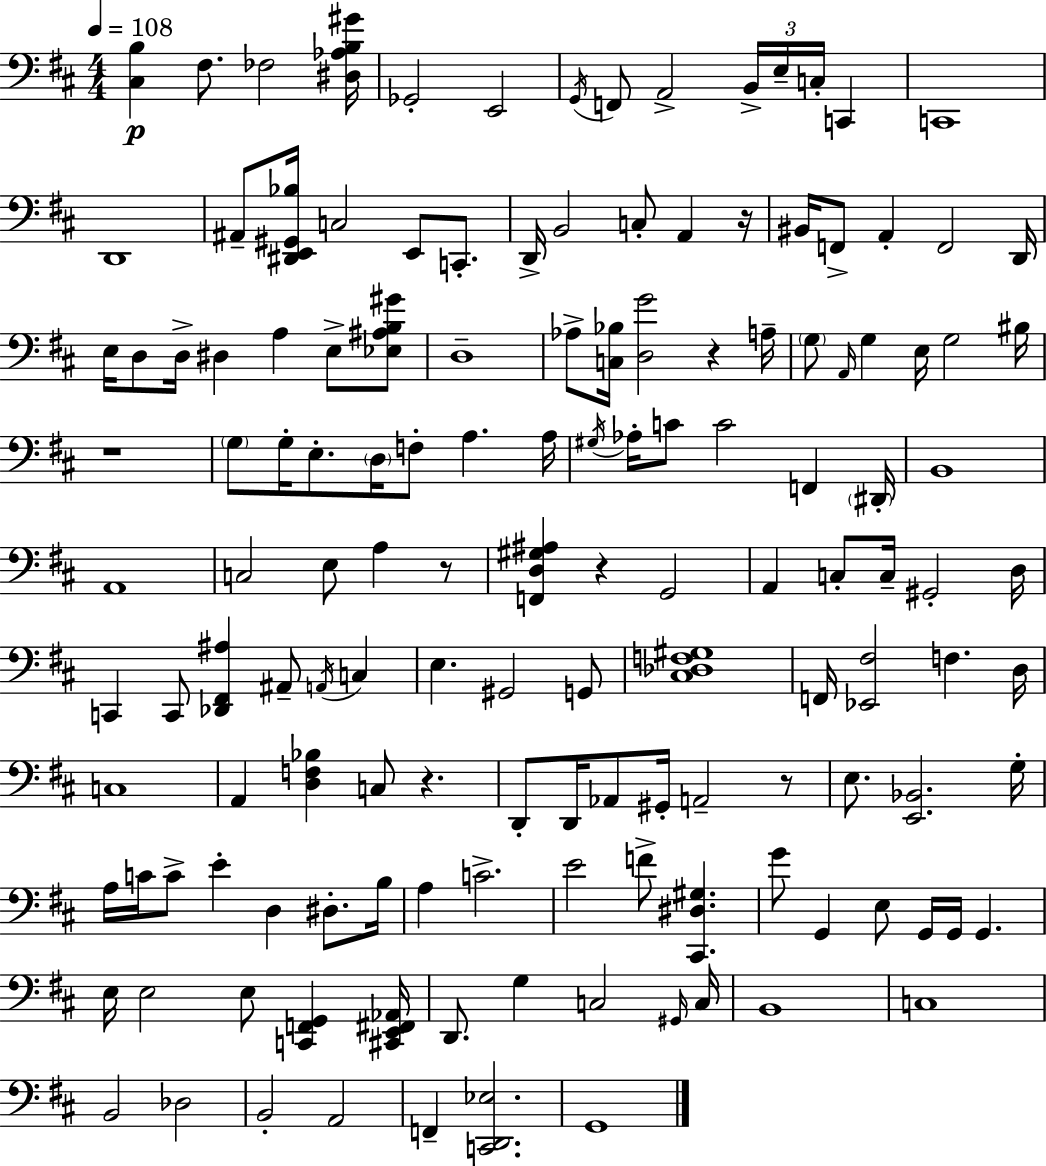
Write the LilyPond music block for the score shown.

{
  \clef bass
  \numericTimeSignature
  \time 4/4
  \key d \major
  \tempo 4 = 108
  <cis b>4\p fis8. fes2 <dis aes b gis'>16 | ges,2-. e,2 | \acciaccatura { g,16 } f,8 a,2-> \tuplet 3/2 { b,16-> e16-- c16-. } c,4 | c,1 | \break d,1 | ais,8-- <dis, e, gis, bes>16 c2 e,8 c,8.-. | d,16-> b,2 c8-. a,4 r16 | bis,16 f,8-> a,4-. f,2 d,16 | \break e16 d8 d16-> dis4 a4 e8-> <ees ais b gis'>8 | d1-- | aes8-> <c bes>16 <d g'>2 r4 a16-- | \parenthesize g8 \grace { a,16 } g4 e16 g2 bis16 | \break r1 | \parenthesize g8 g16-. e8.-. \parenthesize d16 f8-. a4. a16 | \acciaccatura { gis16 } aes16-. c'8 c'2 f,4 \parenthesize dis,16-. | b,1 | \break a,1 | c2 e8 a4 r8 | <f, d gis ais>4 r4 g,2 | a,4 c8-. c16-- gis,2-. d16 | \break c,4 c,8 <des, fis, ais>4 ais,8-- \acciaccatura { a,16 } c4 | e4. gis,2 g,8 | <cis des f gis>1 | f,16 <ees, fis>2 f4. d16 | \break c1 | a,4 <d f bes>4 c8 r4. | d,8-. d,16 aes,8 gis,16-. a,2-- r8 | e8. <e, bes,>2. g16-. | \break a16 c'16 c'8-> e'4-. d4 dis8.-. b16 | a4 c'2.-> | e'2 f'8-> <cis, dis gis>4. | g'8 g,4 e8 g,16 g,16 g,4. | \break e16 e2 e8 <c, f, g,>4 <cis, e, fis, aes,>16 | d,8. g4 c2 \grace { gis,16 } c16 | b,1 | c1 | \break b,2 des2 | b,2-. a,2 | f,4-- <c, d, ees>2. | g,1 | \break \bar "|."
}